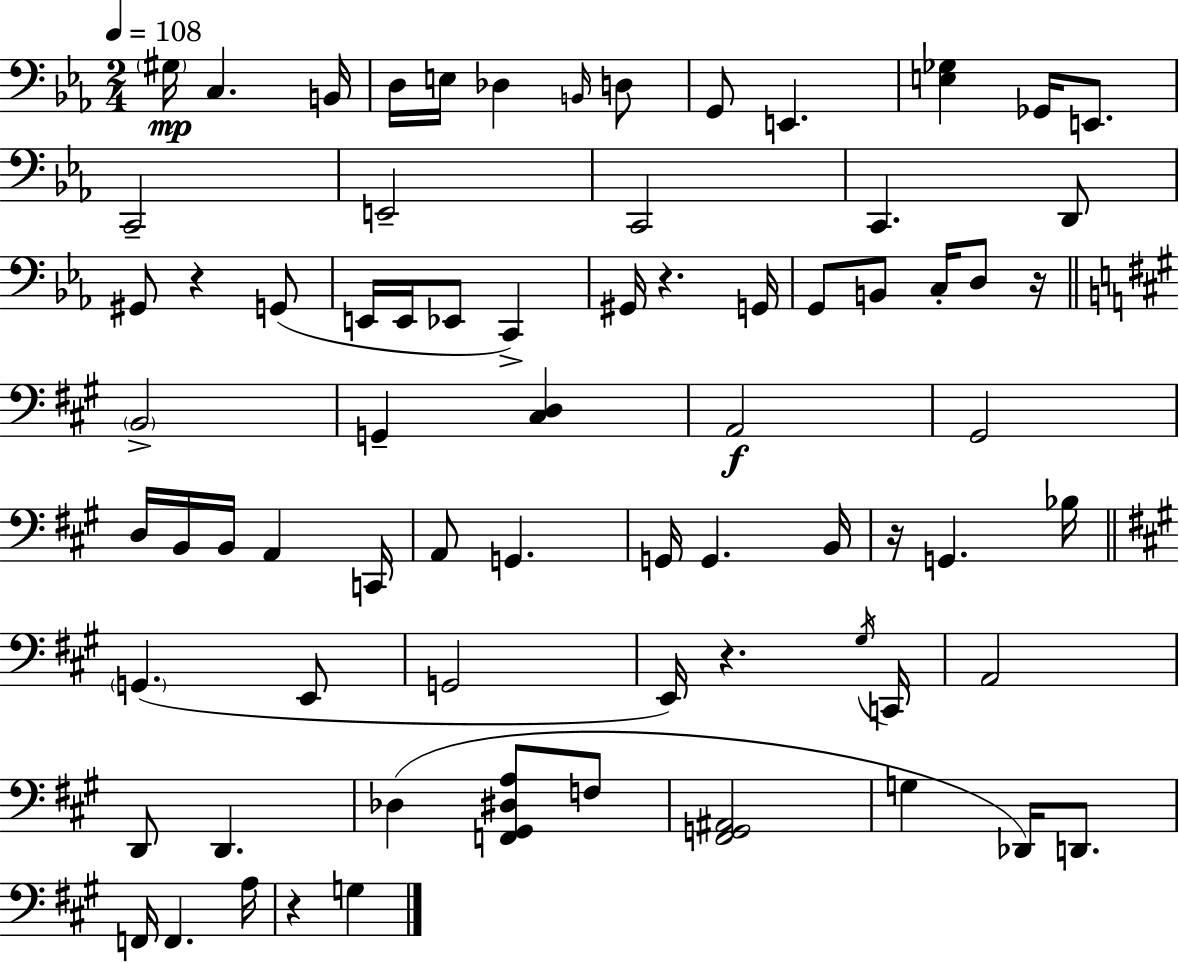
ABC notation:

X:1
T:
M:2/4
L:1/8
Q:1/4=108
K:Cm clef=bass
!mp!^G,/2 C,3 =B,,/2 | D,/2 =E,/2 _D,2 {=B,,/2} =D, | G,, =E,,3 | [=E,_G,]2 _G,,/2 =E,,3/2 |
!tenuto!C,,4 | !tenuto!=E,,4 | C,,4 | C,,3 D,, |
^G,, z2 (=G,, | =E,,/2 =E,,/2 _E,, !accent!C,,2) | ^G,,/2 z3 =G,,/2 | G,, =B,, .C,/2 D, z/2 ||
K:A clef=bass
!accent!B,,4 | !tenuto!=G,,2 [C,D,]2 | !f!A,,4 | G,,4 |
D,/2 B,,/2 B,,/2 A,,2 =C,,/2 | A,, =G,,3 | =G,,/2 =G,,3 B,,/2 | z/2 =G,,3 _B,/2 ||
K:A clef=bass
(=G,,3 E,, | =G,,4 | E,,/2) z3 {/G,/2} =C,,/2 | A,,4 |
D,, D,,3 | (_D,2 [=F,,G,,^D,A,] =F, | [F,,=G,,^A,,]4 | =G,2 _D,,/2) =D,,3/2 |
=F,,/2 =F,,3 A,/2 | z2 =G,2 |]